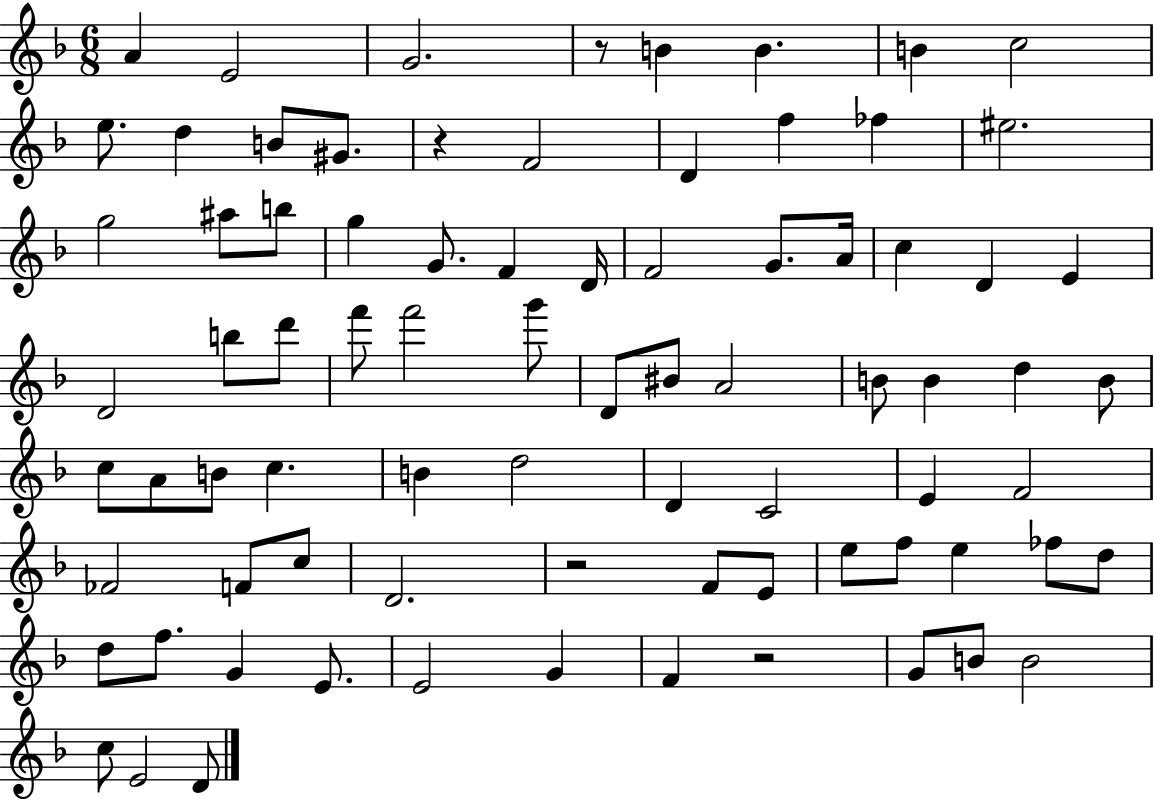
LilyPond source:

{
  \clef treble
  \numericTimeSignature
  \time 6/8
  \key f \major
  a'4 e'2 | g'2. | r8 b'4 b'4. | b'4 c''2 | \break e''8. d''4 b'8 gis'8. | r4 f'2 | d'4 f''4 fes''4 | eis''2. | \break g''2 ais''8 b''8 | g''4 g'8. f'4 d'16 | f'2 g'8. a'16 | c''4 d'4 e'4 | \break d'2 b''8 d'''8 | f'''8 f'''2 g'''8 | d'8 bis'8 a'2 | b'8 b'4 d''4 b'8 | \break c''8 a'8 b'8 c''4. | b'4 d''2 | d'4 c'2 | e'4 f'2 | \break fes'2 f'8 c''8 | d'2. | r2 f'8 e'8 | e''8 f''8 e''4 fes''8 d''8 | \break d''8 f''8. g'4 e'8. | e'2 g'4 | f'4 r2 | g'8 b'8 b'2 | \break c''8 e'2 d'8 | \bar "|."
}